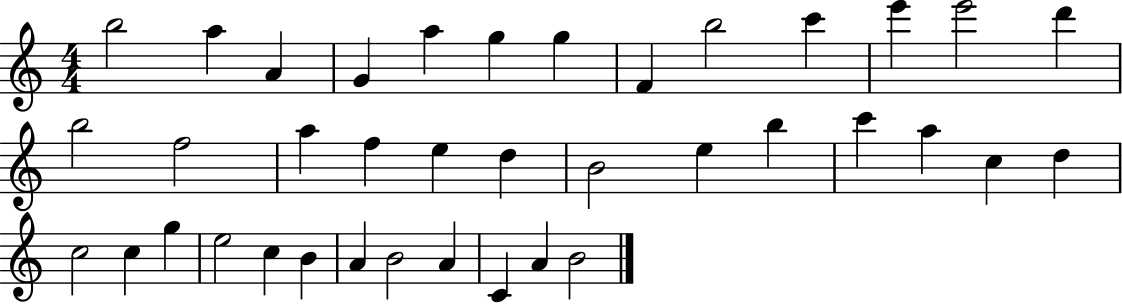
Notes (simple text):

B5/h A5/q A4/q G4/q A5/q G5/q G5/q F4/q B5/h C6/q E6/q E6/h D6/q B5/h F5/h A5/q F5/q E5/q D5/q B4/h E5/q B5/q C6/q A5/q C5/q D5/q C5/h C5/q G5/q E5/h C5/q B4/q A4/q B4/h A4/q C4/q A4/q B4/h